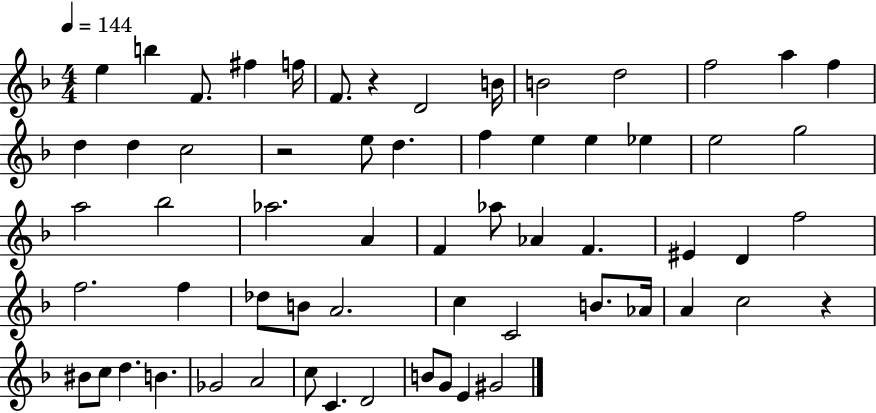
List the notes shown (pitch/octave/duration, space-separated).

E5/q B5/q F4/e. F#5/q F5/s F4/e. R/q D4/h B4/s B4/h D5/h F5/h A5/q F5/q D5/q D5/q C5/h R/h E5/e D5/q. F5/q E5/q E5/q Eb5/q E5/h G5/h A5/h Bb5/h Ab5/h. A4/q F4/q Ab5/e Ab4/q F4/q. E#4/q D4/q F5/h F5/h. F5/q Db5/e B4/e A4/h. C5/q C4/h B4/e. Ab4/s A4/q C5/h R/q B#4/e C5/e D5/q. B4/q. Gb4/h A4/h C5/e C4/q. D4/h B4/e G4/e E4/q G#4/h